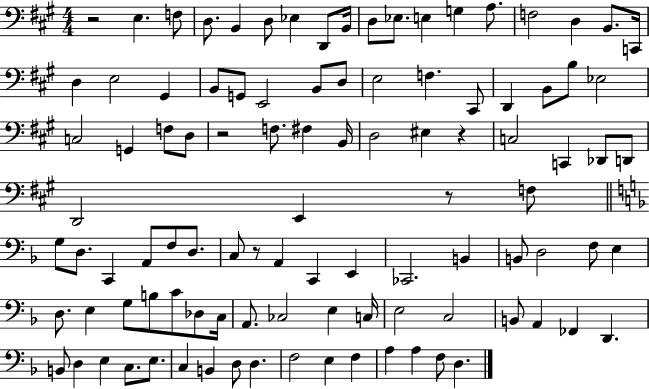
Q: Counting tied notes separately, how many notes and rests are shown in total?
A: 102